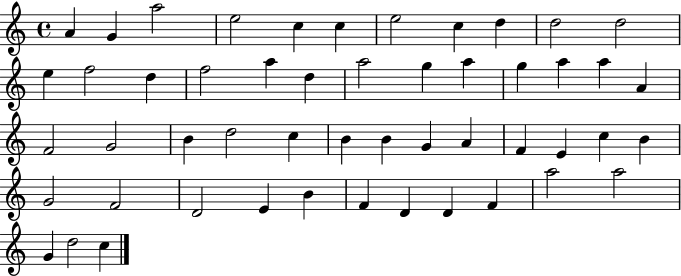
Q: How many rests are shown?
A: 0